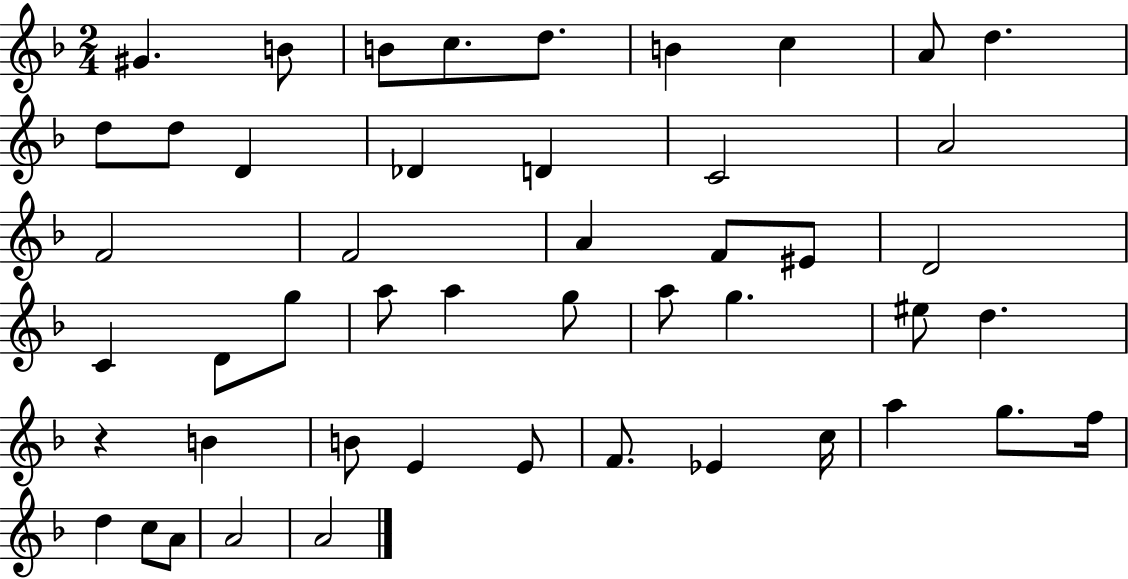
{
  \clef treble
  \numericTimeSignature
  \time 2/4
  \key f \major
  gis'4. b'8 | b'8 c''8. d''8. | b'4 c''4 | a'8 d''4. | \break d''8 d''8 d'4 | des'4 d'4 | c'2 | a'2 | \break f'2 | f'2 | a'4 f'8 eis'8 | d'2 | \break c'4 d'8 g''8 | a''8 a''4 g''8 | a''8 g''4. | eis''8 d''4. | \break r4 b'4 | b'8 e'4 e'8 | f'8. ees'4 c''16 | a''4 g''8. f''16 | \break d''4 c''8 a'8 | a'2 | a'2 | \bar "|."
}